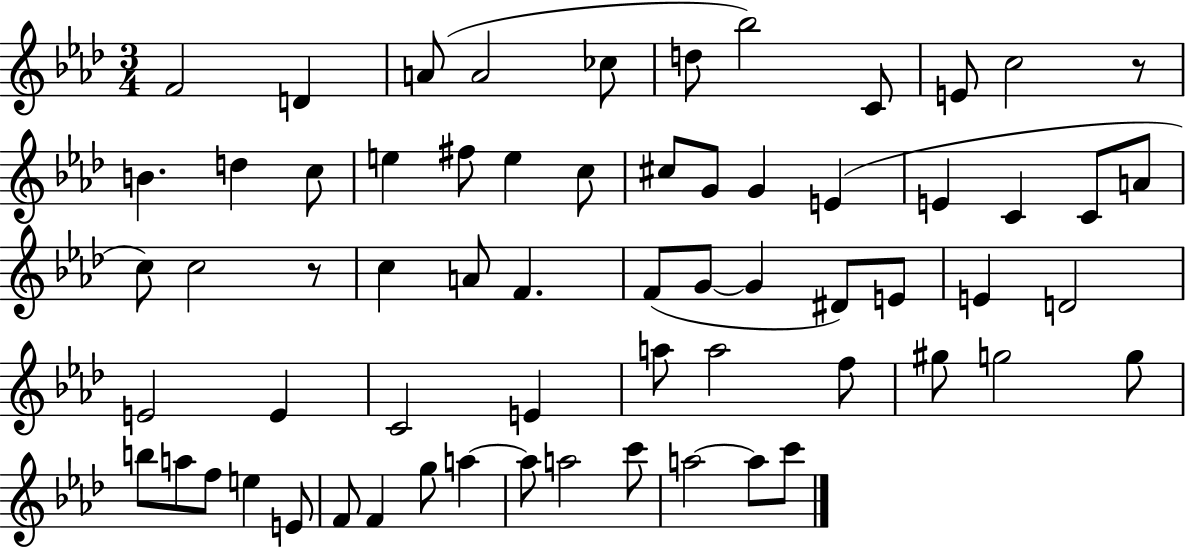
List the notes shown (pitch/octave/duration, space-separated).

F4/h D4/q A4/e A4/h Cb5/e D5/e Bb5/h C4/e E4/e C5/h R/e B4/q. D5/q C5/e E5/q F#5/e E5/q C5/e C#5/e G4/e G4/q E4/q E4/q C4/q C4/e A4/e C5/e C5/h R/e C5/q A4/e F4/q. F4/e G4/e G4/q D#4/e E4/e E4/q D4/h E4/h E4/q C4/h E4/q A5/e A5/h F5/e G#5/e G5/h G5/e B5/e A5/e F5/e E5/q E4/e F4/e F4/q G5/e A5/q A5/e A5/h C6/e A5/h A5/e C6/e